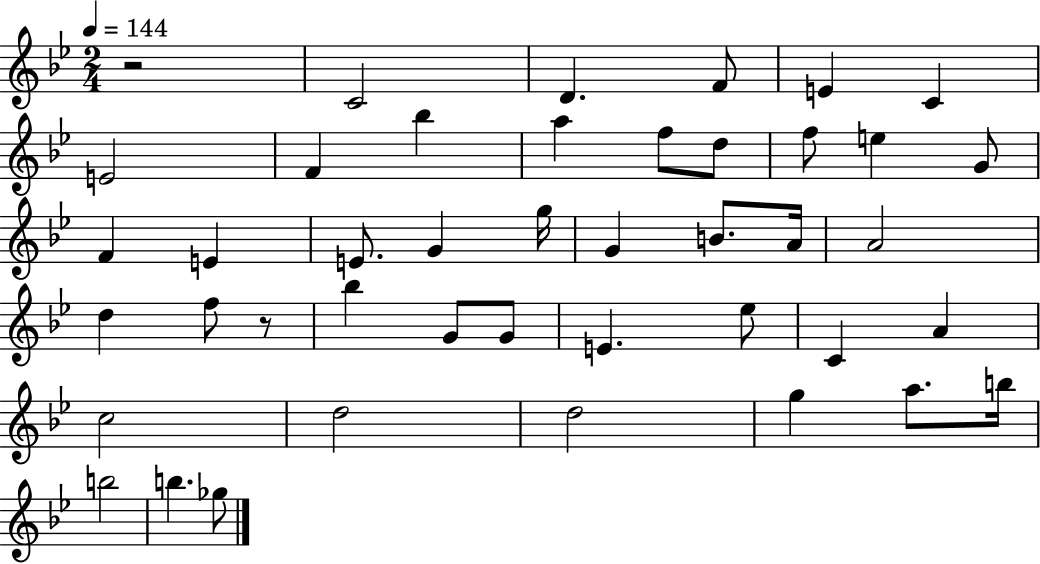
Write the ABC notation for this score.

X:1
T:
M:2/4
L:1/8
Q:1/4=144
K:Bb
z4 | C4 | D3 F | =E2 C2 |
=E4 | F2 b2 | a2 f d | f =e2 G |
F2 =E2 | =E3/2 G2 g/2 | G2 =B3/2 A/2 | A4 |
d2 f z | b2 G G | =E3 _e | C2 A2 |
c4 | d4 | d4 | g2 a3/2 =b/2 |
=b4 | =b3 _g |]